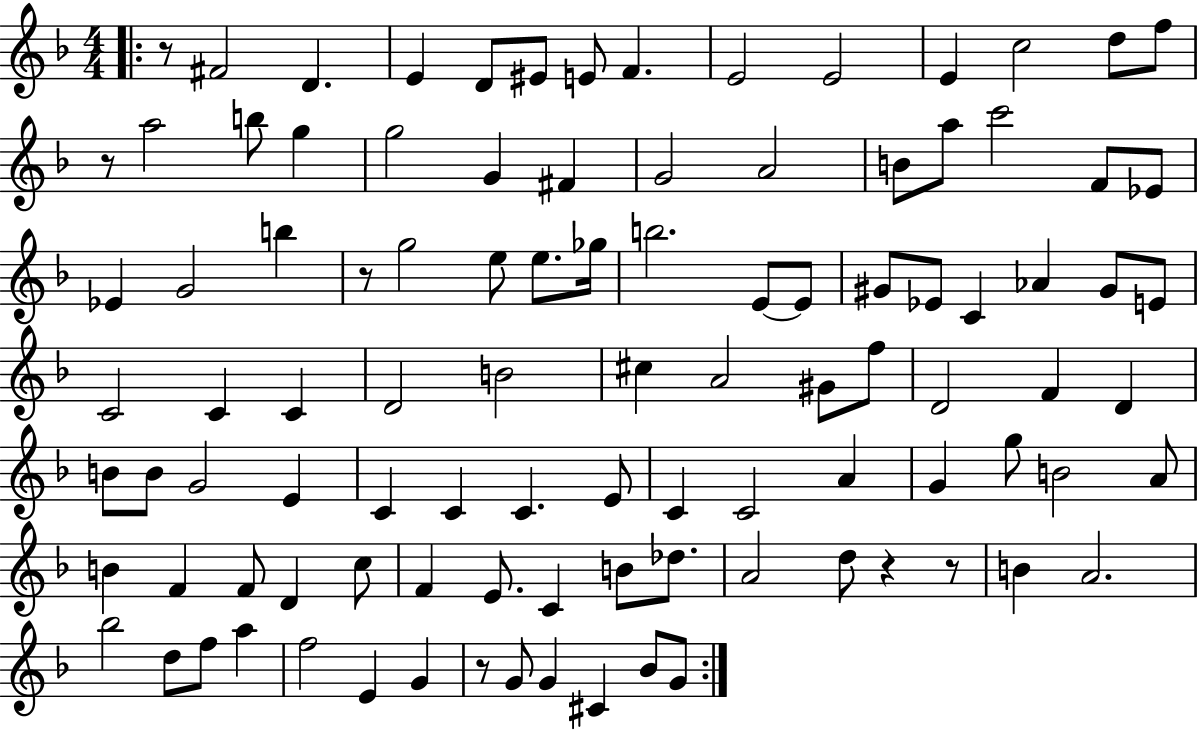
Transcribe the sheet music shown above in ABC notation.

X:1
T:
M:4/4
L:1/8
K:F
|: z ^F4 D3 | E2 D ^E =E F3 | E4 E4 | E2 c4 d f |
z a4 =b g2 | g4 G2 ^F2 | G4 A4 | =B a c'4 F _E |
_E2 G4 =b2 | z g4 e e3/2 _g/2 | =b6 E- E | ^G _E C2 _A2 ^G =E |
C4 C2 C2 | D4 =B4 | ^c2 A4 ^G f | D4 F2 D2 |
=B =B G4 E2 | C2 C2 C3 E | C2 C4 A2 | G2 g =B4 A |
=B2 F2 F D2 c | F2 E3/2 C2 =B _d3/2 | A4 d z2 z | =B2 A6 |
b4 d f a2 | f4 E2 G2 | z G G2 ^C2 B G :|